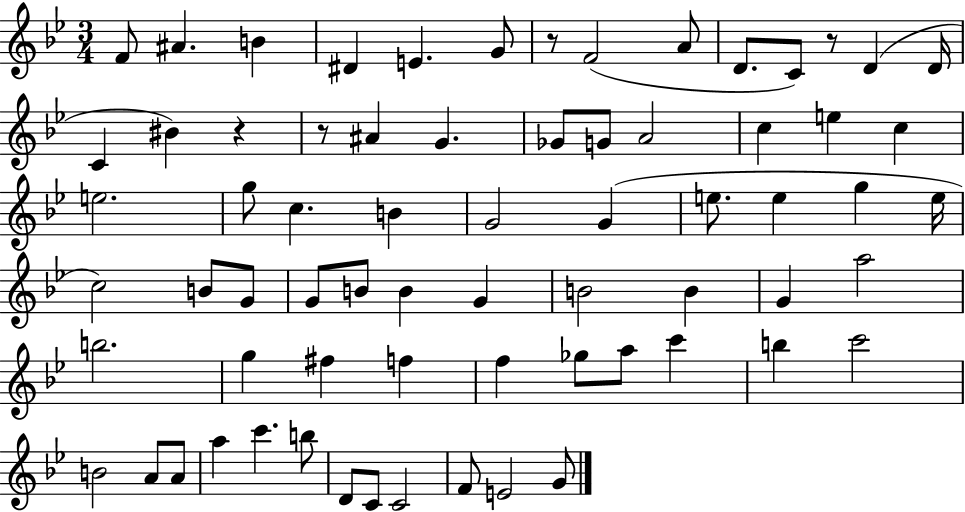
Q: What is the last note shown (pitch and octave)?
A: G4